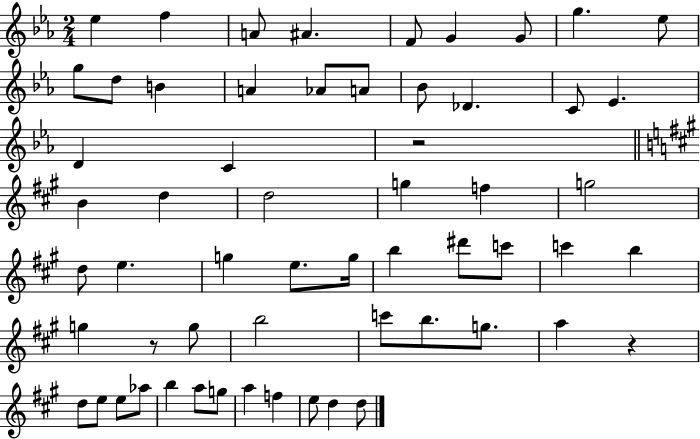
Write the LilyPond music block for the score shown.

{
  \clef treble
  \numericTimeSignature
  \time 2/4
  \key ees \major
  ees''4 f''4 | a'8 ais'4. | f'8 g'4 g'8 | g''4. ees''8 | \break g''8 d''8 b'4 | a'4 aes'8 a'8 | bes'8 des'4. | c'8 ees'4. | \break d'4 c'4 | r2 | \bar "||" \break \key a \major b'4 d''4 | d''2 | g''4 f''4 | g''2 | \break d''8 e''4. | g''4 e''8. g''16 | b''4 dis'''8 c'''8 | c'''4 b''4 | \break g''4 r8 g''8 | b''2 | c'''8 b''8. g''8. | a''4 r4 | \break d''8 e''8 e''8 aes''8 | b''4 a''8 g''8 | a''4 f''4 | e''8 d''4 d''8 | \break \bar "|."
}